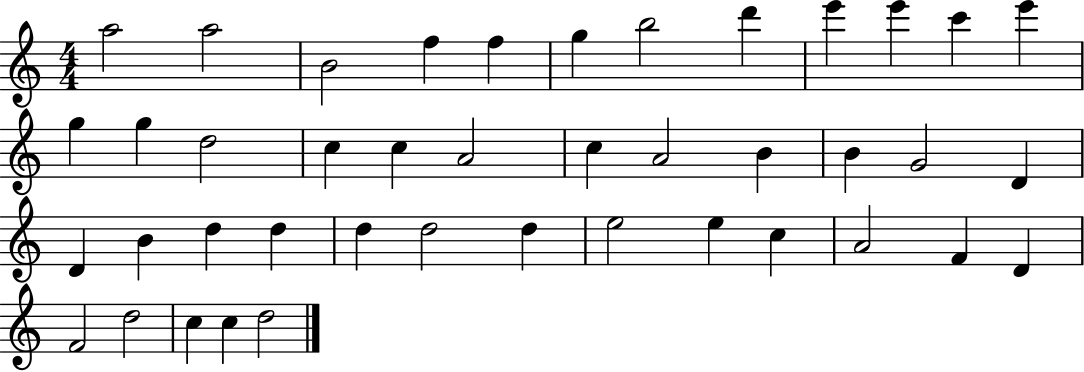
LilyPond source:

{
  \clef treble
  \numericTimeSignature
  \time 4/4
  \key c \major
  a''2 a''2 | b'2 f''4 f''4 | g''4 b''2 d'''4 | e'''4 e'''4 c'''4 e'''4 | \break g''4 g''4 d''2 | c''4 c''4 a'2 | c''4 a'2 b'4 | b'4 g'2 d'4 | \break d'4 b'4 d''4 d''4 | d''4 d''2 d''4 | e''2 e''4 c''4 | a'2 f'4 d'4 | \break f'2 d''2 | c''4 c''4 d''2 | \bar "|."
}